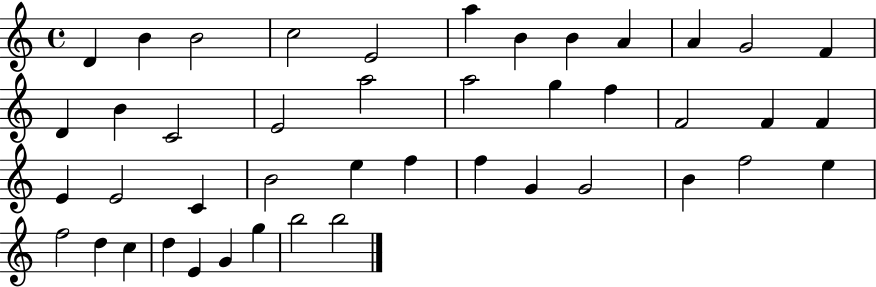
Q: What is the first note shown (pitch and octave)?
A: D4